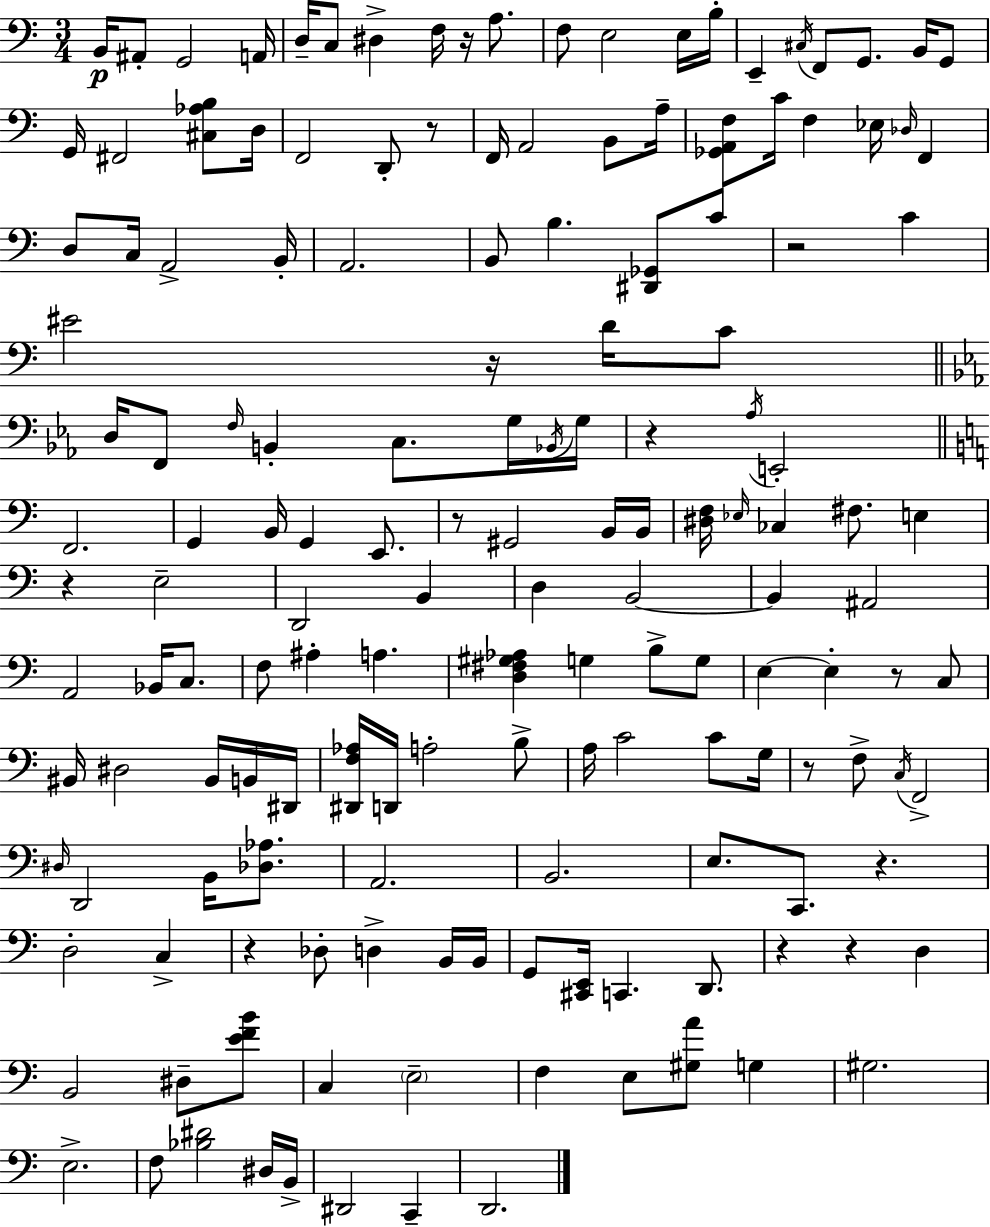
B2/s A#2/e G2/h A2/s D3/s C3/e D#3/q F3/s R/s A3/e. F3/e E3/h E3/s B3/s E2/q {C#3/s} F2/e G2/e. B2/s G2/e G2/s F#2/h [C#3,Ab3,B3]/e D3/s F2/h D2/e R/e F2/s A2/h B2/e A3/s [Gb2,A2,F3]/e C4/s F3/q Eb3/s {Db3/s} F2/q D3/e C3/s A2/h B2/s A2/h. B2/e B3/q. [D#2,Gb2]/e C4/e R/h C4/q E#4/h R/s D4/s C4/e D3/s F2/e {F3/s} B2/q C3/e. G3/s {Bb2/s} G3/s R/q {Ab3/s} E2/h F2/h. G2/q B2/s G2/q E2/e. R/e G#2/h B2/s B2/s [D#3,F3]/s {Eb3/s} Cb3/q F#3/e. E3/q R/q E3/h D2/h B2/q D3/q B2/h B2/q A#2/h A2/h Bb2/s C3/e. F3/e A#3/q A3/q. [D3,F#3,G#3,Ab3]/q G3/q B3/e G3/e E3/q E3/q R/e C3/e B#2/s D#3/h B#2/s B2/s D#2/s [D#2,F3,Ab3]/s D2/s A3/h B3/e A3/s C4/h C4/e G3/s R/e F3/e {C3/s} F2/h {D#3/s} D2/h B2/s [Db3,Ab3]/e. A2/h. B2/h. E3/e. C2/e. R/q. D3/h C3/q R/q Db3/e D3/q B2/s B2/s G2/e [C#2,E2]/s C2/q. D2/e. R/q R/q D3/q B2/h D#3/e [E4,F4,B4]/e C3/q E3/h F3/q E3/e [G#3,A4]/e G3/q G#3/h. E3/h. F3/e [Bb3,D#4]/h D#3/s B2/s D#2/h C2/q D2/h.